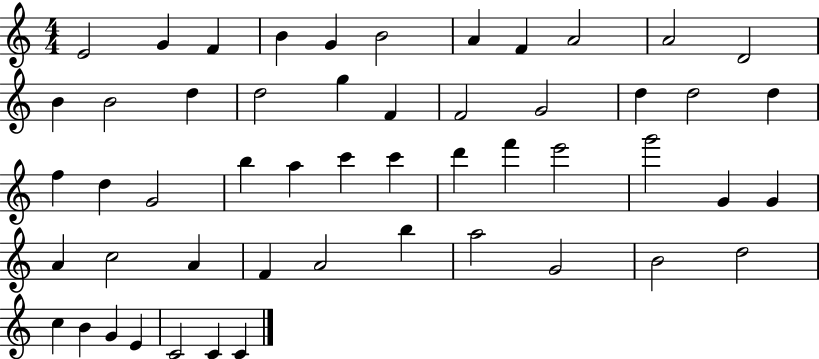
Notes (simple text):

E4/h G4/q F4/q B4/q G4/q B4/h A4/q F4/q A4/h A4/h D4/h B4/q B4/h D5/q D5/h G5/q F4/q F4/h G4/h D5/q D5/h D5/q F5/q D5/q G4/h B5/q A5/q C6/q C6/q D6/q F6/q E6/h G6/h G4/q G4/q A4/q C5/h A4/q F4/q A4/h B5/q A5/h G4/h B4/h D5/h C5/q B4/q G4/q E4/q C4/h C4/q C4/q